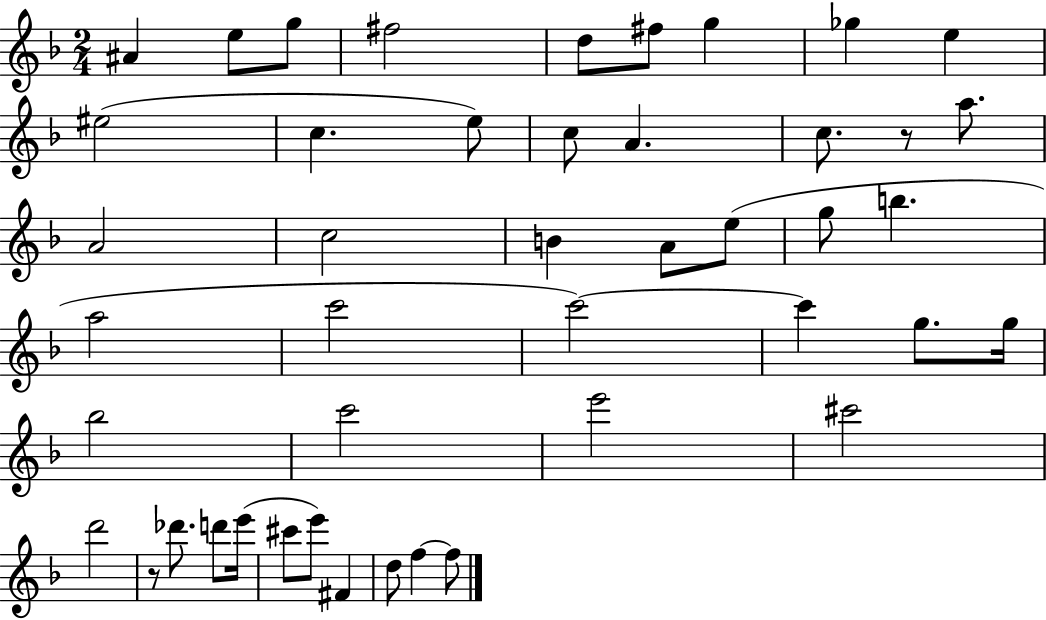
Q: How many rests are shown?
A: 2